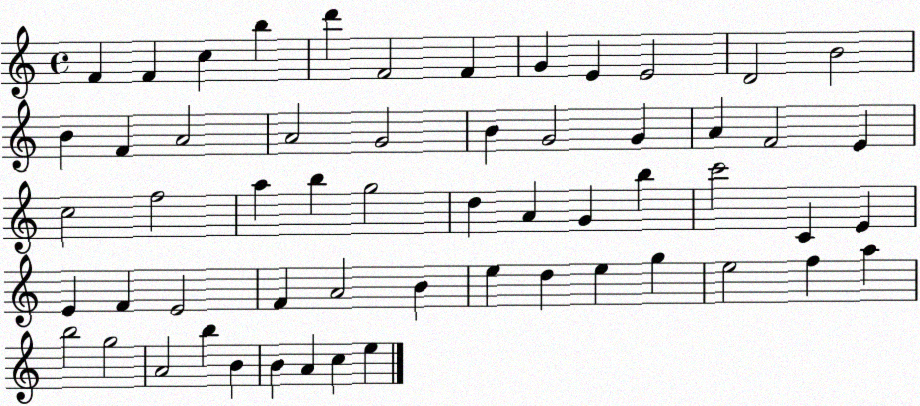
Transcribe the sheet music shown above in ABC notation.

X:1
T:
M:C
L:1/8
K:C
F2 F2 c2 b2 | d'2 F4 F2 | G2 E2 E4 | D4 B4 |
B2 F2 A4 | A4 G4 | B2 G4 G2 | A2 F4 E2 |
c4 f4 | a2 b2 g4 | d2 A2 G2 b2 | c'4 C2 E2 |
E2 F2 E4 | F2 A4 B2 | e2 d2 e2 g2 | e4 f2 a2 |
b4 g4 | A4 b2 B2 | B2 A2 c2 e2 |]